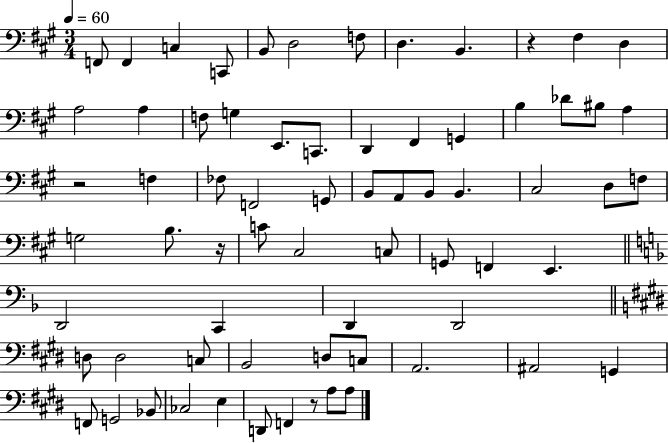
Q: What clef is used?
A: bass